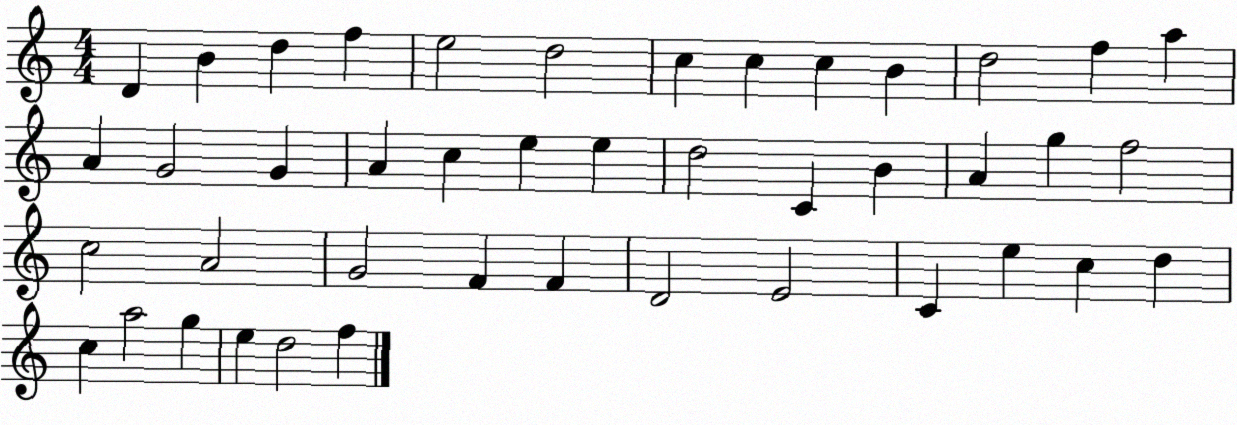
X:1
T:
M:4/4
L:1/8
K:C
D2 B2 d2 f2 | e4 d4 | c2 c2 c2 B2 | d4 f2 a2 |
A2 G4 G2 | A2 c2 e2 e2 | d4 C2 B2 | A2 g2 f4 |
c4 A4 | G4 F2 F2 | D4 E4 | C2 e2 c2 d2 |
c2 a4 g2 | e2 d4 f2 |]